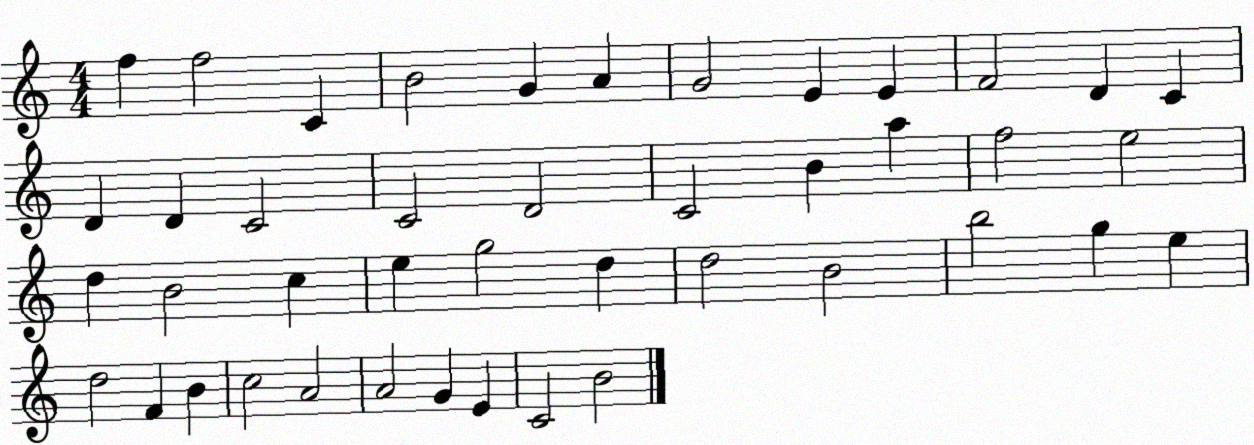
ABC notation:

X:1
T:
M:4/4
L:1/8
K:C
f2 f4 C2 | B4 G2 A2 | G4 E2 E2 | F4 D2 C2 |
D2 D2 C4 | C4 D4 | C4 B2 a2 | f4 e4 |
d2 B4 c2 | e2 g4 d2 | d4 B4 | b4 g2 e2 |
d4 F2 B2 | c4 A4 | A4 G2 E2 | C4 B4 |]